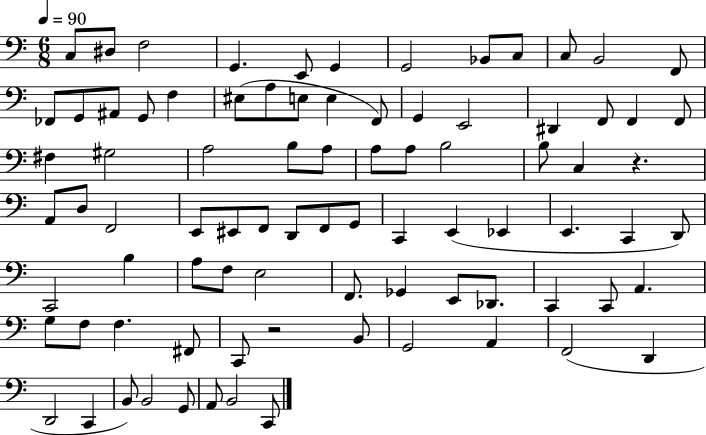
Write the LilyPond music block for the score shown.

{
  \clef bass
  \numericTimeSignature
  \time 6/8
  \key c \major
  \tempo 4 = 90
  c8 dis8 f2 | g,4. e,8 g,4 | g,2 bes,8 c8 | c8 b,2 f,8 | \break fes,8 g,8 ais,8 g,8 f4 | eis8( a8 e8 e4 f,8) | g,4 e,2 | dis,4 f,8 f,4 f,8 | \break fis4 gis2 | a2 b8 a8 | a8 a8 b2 | b8 c4 r4. | \break a,8 d8 f,2 | e,8 eis,8 f,8 d,8 f,8 g,8 | c,4 e,4( ees,4 | e,4. c,4 d,8) | \break c,2 b4 | a8 f8 e2 | f,8. ges,4 e,8 des,8. | c,4 c,8 a,4. | \break g8 f8 f4. fis,8 | c,8 r2 b,8 | g,2 a,4 | f,2( d,4 | \break d,2 c,4 | b,8) b,2 g,8 | a,8 b,2 c,8 | \bar "|."
}